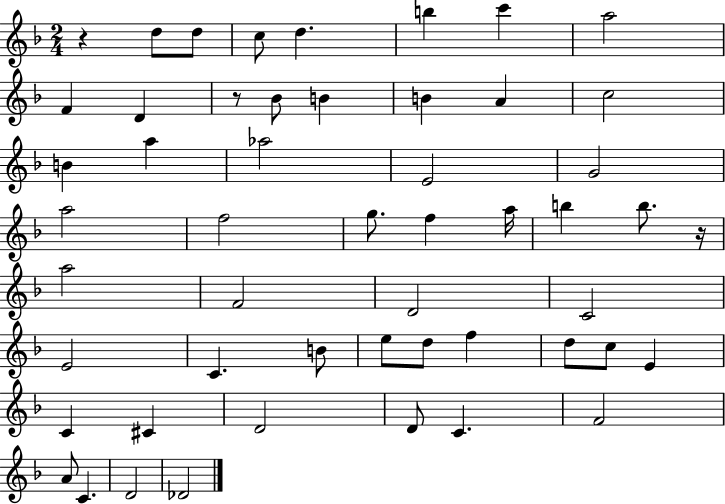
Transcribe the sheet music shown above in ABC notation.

X:1
T:
M:2/4
L:1/8
K:F
z2 d d | c d3 | =b2 c'2 | a4 |
F2 D2 | z B =B2 | =B2 A2 | c4 |
=B2 a2 | _a4 | E4 | G4 |
a4 | f4 | g3/2 f2 a/2 | =b2 =b3/2 z/2 |
a4 | F4 | D4 | C4 |
E4 | C3 =B | e d f2 | d c E2 |
C2 ^C2 | D4 | D C3 | F4 |
A C3 | D4 | _D4 |]